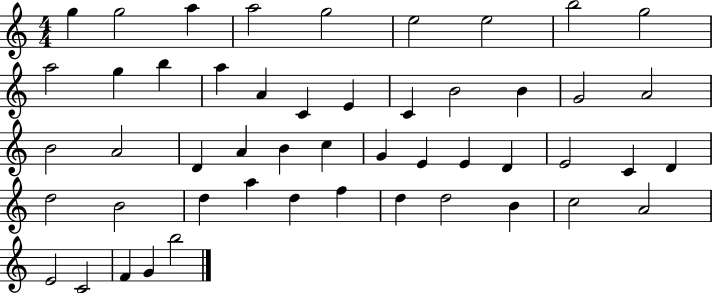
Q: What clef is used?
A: treble